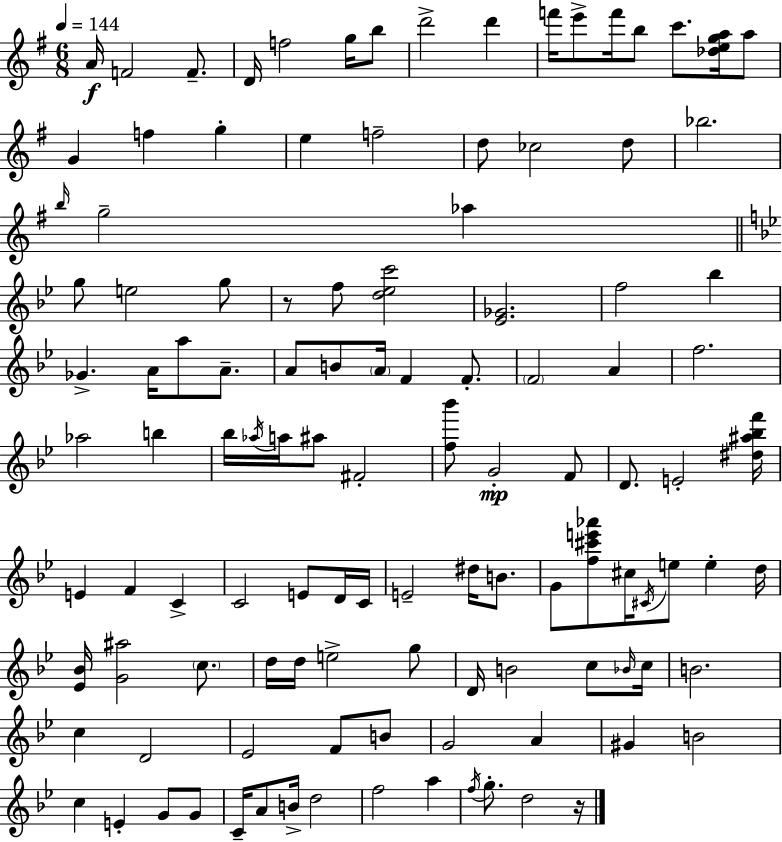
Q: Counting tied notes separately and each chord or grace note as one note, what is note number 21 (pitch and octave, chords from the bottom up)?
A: F5